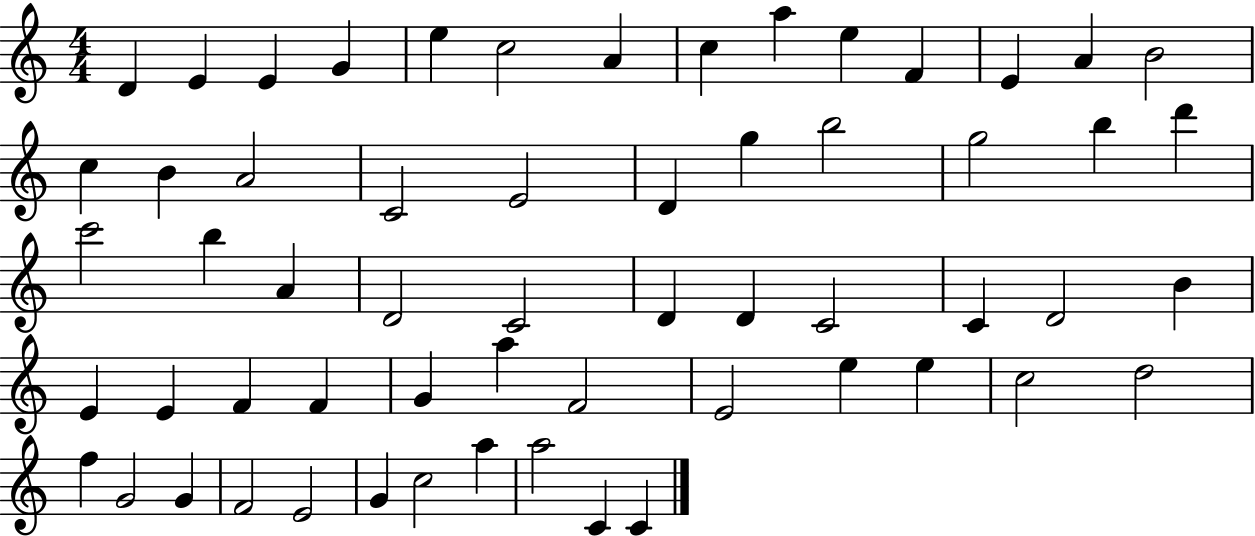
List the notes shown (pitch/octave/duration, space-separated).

D4/q E4/q E4/q G4/q E5/q C5/h A4/q C5/q A5/q E5/q F4/q E4/q A4/q B4/h C5/q B4/q A4/h C4/h E4/h D4/q G5/q B5/h G5/h B5/q D6/q C6/h B5/q A4/q D4/h C4/h D4/q D4/q C4/h C4/q D4/h B4/q E4/q E4/q F4/q F4/q G4/q A5/q F4/h E4/h E5/q E5/q C5/h D5/h F5/q G4/h G4/q F4/h E4/h G4/q C5/h A5/q A5/h C4/q C4/q